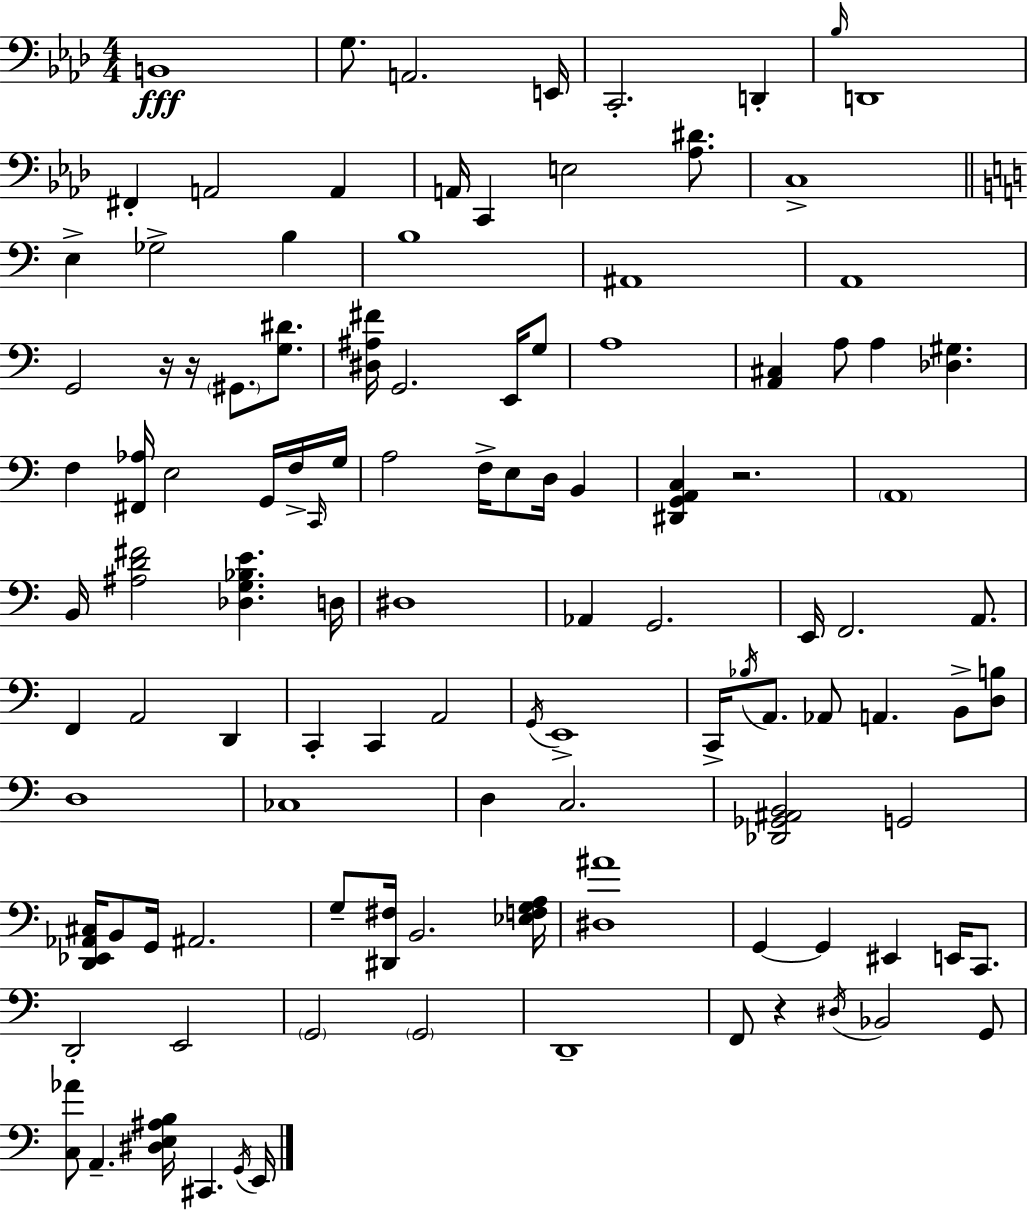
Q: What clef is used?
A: bass